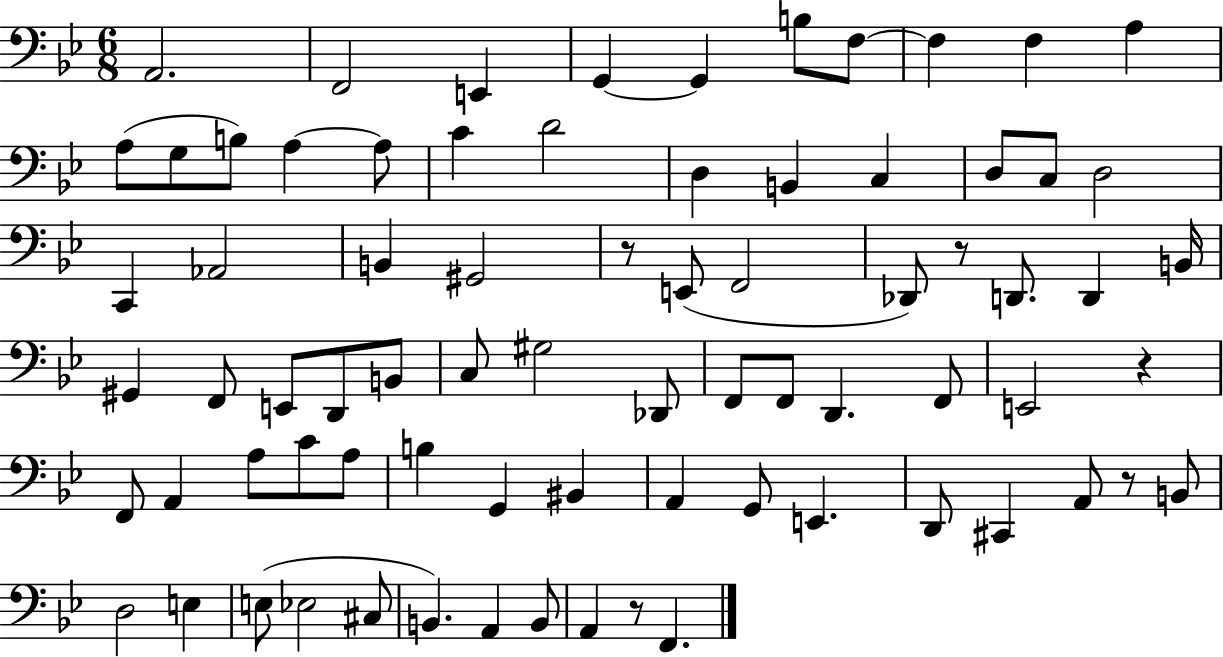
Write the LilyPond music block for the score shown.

{
  \clef bass
  \numericTimeSignature
  \time 6/8
  \key bes \major
  a,2. | f,2 e,4 | g,4~ g,4 b8 f8~ | f4 f4 a4 | \break a8( g8 b8) a4~ a8 | c'4 d'2 | d4 b,4 c4 | d8 c8 d2 | \break c,4 aes,2 | b,4 gis,2 | r8 e,8( f,2 | des,8) r8 d,8. d,4 b,16 | \break gis,4 f,8 e,8 d,8 b,8 | c8 gis2 des,8 | f,8 f,8 d,4. f,8 | e,2 r4 | \break f,8 a,4 a8 c'8 a8 | b4 g,4 bis,4 | a,4 g,8 e,4. | d,8 cis,4 a,8 r8 b,8 | \break d2 e4 | e8( ees2 cis8 | b,4.) a,4 b,8 | a,4 r8 f,4. | \break \bar "|."
}